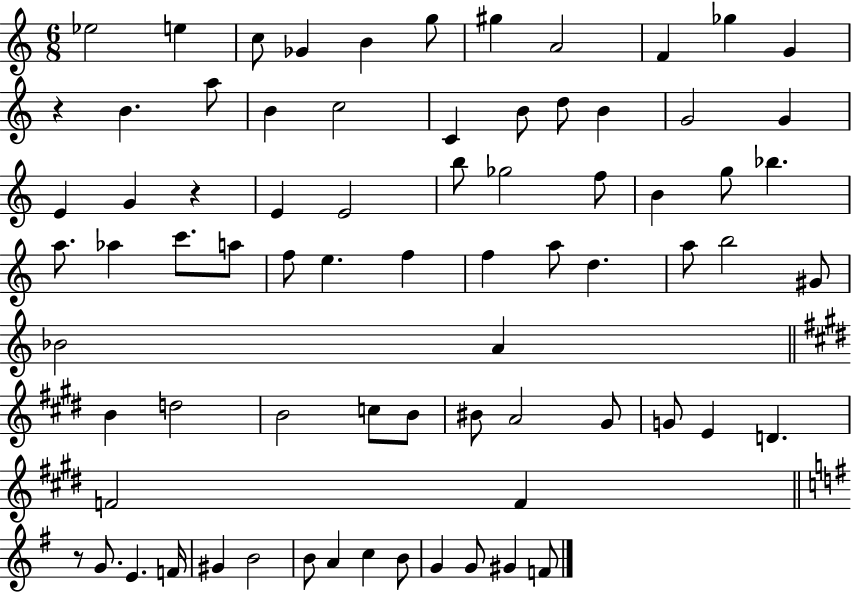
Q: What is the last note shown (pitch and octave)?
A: F4